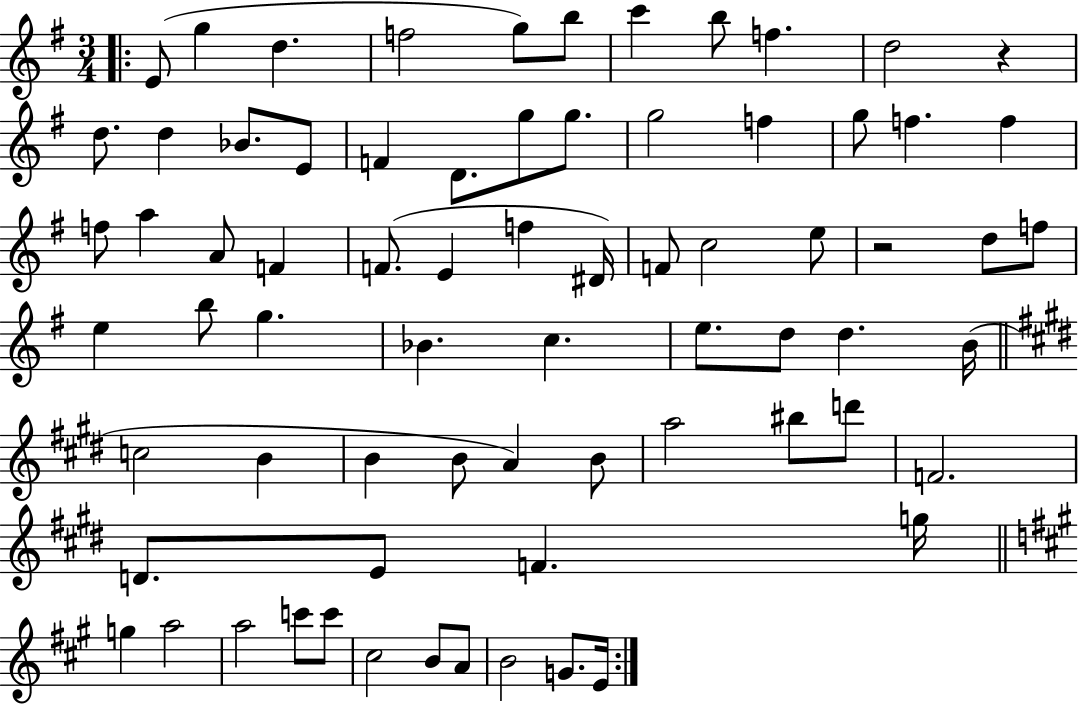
E4/e G5/q D5/q. F5/h G5/e B5/e C6/q B5/e F5/q. D5/h R/q D5/e. D5/q Bb4/e. E4/e F4/q D4/e. G5/e G5/e. G5/h F5/q G5/e F5/q. F5/q F5/e A5/q A4/e F4/q F4/e. E4/q F5/q D#4/s F4/e C5/h E5/e R/h D5/e F5/e E5/q B5/e G5/q. Bb4/q. C5/q. E5/e. D5/e D5/q. B4/s C5/h B4/q B4/q B4/e A4/q B4/e A5/h B#5/e D6/e F4/h. D4/e. E4/e F4/q. G5/s G5/q A5/h A5/h C6/e C6/e C#5/h B4/e A4/e B4/h G4/e. E4/s